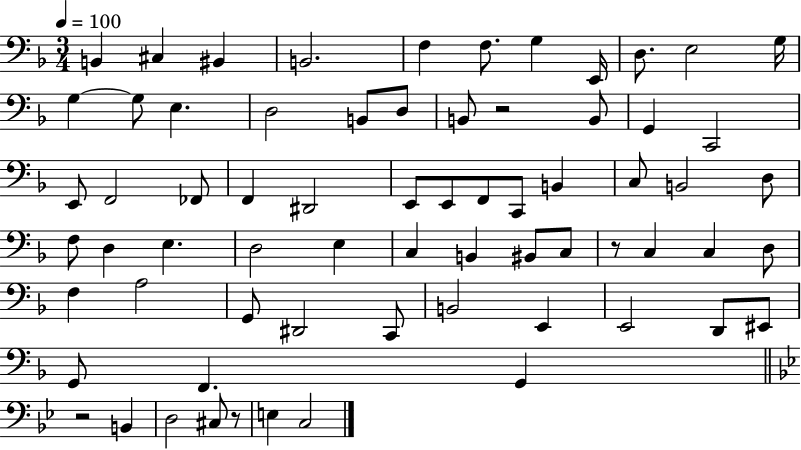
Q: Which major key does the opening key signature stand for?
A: F major